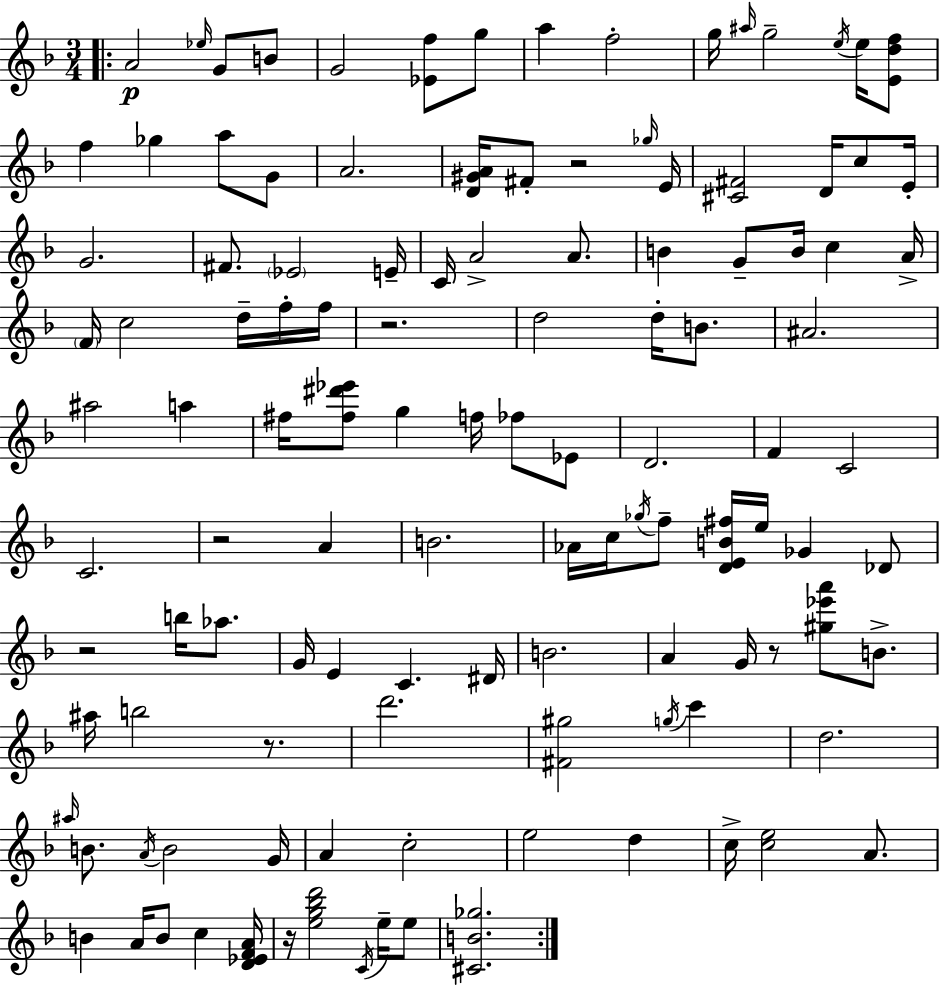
{
  \clef treble
  \numericTimeSignature
  \time 3/4
  \key f \major
  \repeat volta 2 { \bar ".|:" a'2\p \grace { ees''16 } g'8 b'8 | g'2 <ees' f''>8 g''8 | a''4 f''2-. | g''16 \grace { ais''16 } g''2-- \acciaccatura { e''16 } e''16 <e' d'' f''>8 | \break f''4 ges''4 a''8 g'8 | a'2. | <d' gis' a'>16 fis'8-. r2 \grace { ges''16 } e'16 | <cis' fis'>2 d'16 c''8 e'16-. | \break g'2. | fis'8. \parenthesize ees'2 e'16-- | c'16 a'2-> a'8. | b'4 g'8-- b'16 c''4 a'16-> | \break \parenthesize f'16 c''2 d''16-- f''16-. f''16 | r2. | d''2 d''16-. b'8. | ais'2. | \break ais''2 a''4 | fis''16 <fis'' dis''' ees'''>8 g''4 f''16 fes''8 ees'8 | d'2. | f'4 c'2 | \break c'2. | r2 a'4 | b'2. | aes'16 c''16 \acciaccatura { ges''16 } f''8-- <d' e' b' fis''>16 e''16 ges'4 des'8 | \break r2 b''16 aes''8. | g'16 e'4 c'4. dis'16 | b'2. | a'4 g'16 r8 <gis'' ees''' a'''>8 b'8.-> | \break ais''16 b''2 r8. | d'''2. | <fis' gis''>2 \acciaccatura { g''16 } c'''4 | d''2. | \break \grace { ais''16 } b'8. \acciaccatura { a'16 } b'2 g'16 | a'4 c''2-. | e''2 d''4 | c''16-> <c'' e''>2 a'8. | \break b'4 a'16 b'8 c''4 <d' ees' f' a'>16 | r16 <e'' g'' bes'' d'''>2 \acciaccatura { c'16 } e''16-- e''8 | <cis' b' ges''>2. | }
}